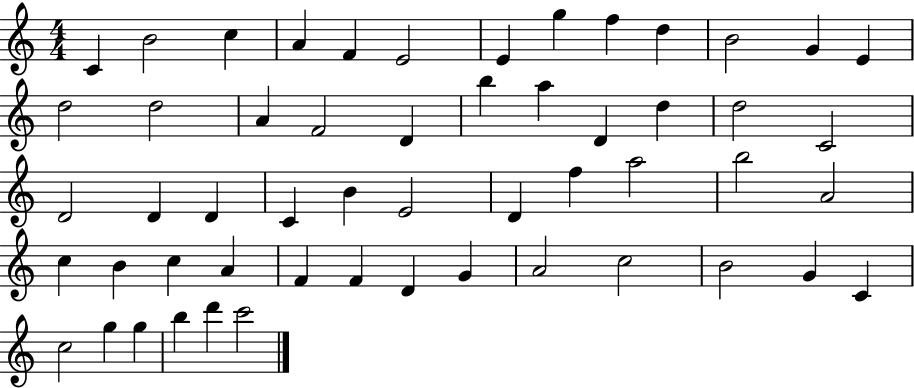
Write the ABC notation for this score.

X:1
T:
M:4/4
L:1/8
K:C
C2 B4 c2 | A2 F2 E4 | E2 g2 f2 d2 | B4 G2 E2 |
d4 d4 | A2 F4 D2 | b2 a2 D2 d2 | d4 C4 |
D4 D2 D2 | C2 B2 E4 | D2 f2 a4 | b4 A4 |
c2 B2 c2 A2 | F2 F2 D2 G2 | A4 c4 | B4 G2 C2 |
c4 g2 g2 | b2 d'2 c'4 |]